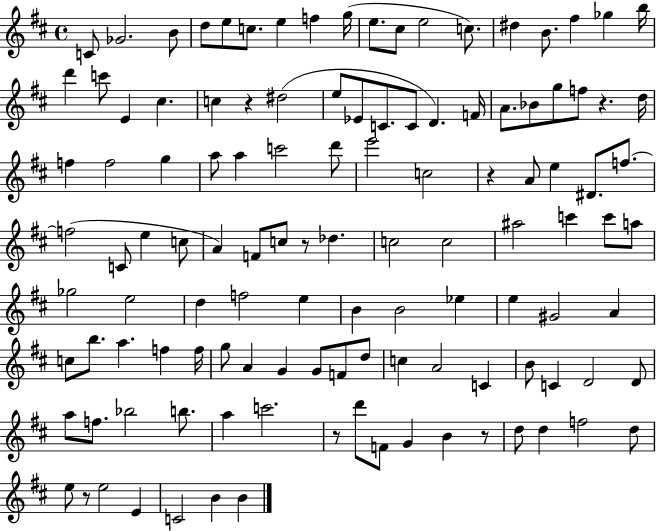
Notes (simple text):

C4/e Gb4/h. B4/e D5/e E5/e C5/e. E5/q F5/q G5/s E5/e. C#5/e E5/h C5/e. D#5/q B4/e. F#5/q Gb5/q B5/s D6/q C6/e E4/q C#5/q. C5/q R/q D#5/h E5/e Eb4/e C4/e. C4/e D4/q. F4/s A4/e. Bb4/e G5/e F5/e R/q. D5/s F5/q F5/h G5/q A5/e A5/q C6/h D6/e E6/h C5/h R/q A4/e E5/q D#4/e. F5/e. F5/h C4/e E5/q C5/e A4/q F4/e C5/e R/e Db5/q. C5/h C5/h A#5/h C6/q C6/e A5/e Gb5/h E5/h D5/q F5/h E5/q B4/q B4/h Eb5/q E5/q G#4/h A4/q C5/e B5/e. A5/q. F5/q F5/s G5/e A4/q G4/q G4/e F4/e D5/e C5/q A4/h C4/q B4/e C4/q D4/h D4/e A5/e F5/e. Bb5/h B5/e. A5/q C6/h. R/e D6/e F4/e G4/q B4/q R/e D5/e D5/q F5/h D5/e E5/e R/e E5/h E4/q C4/h B4/q B4/q